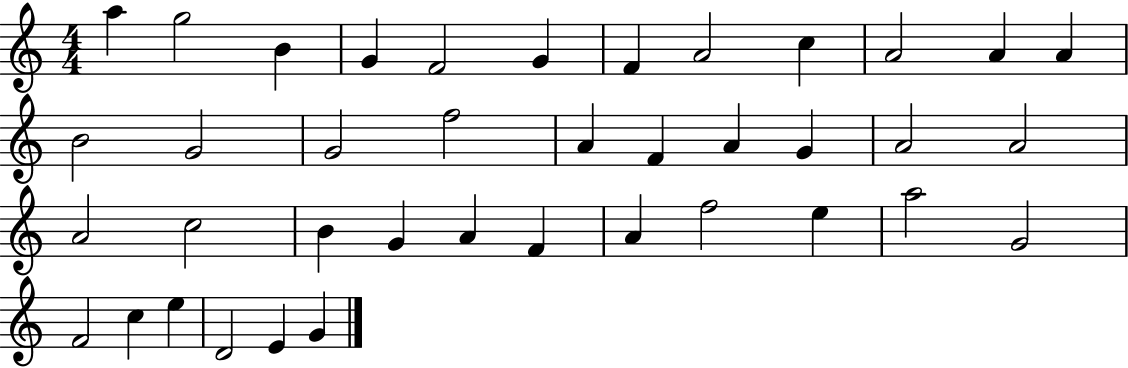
A5/q G5/h B4/q G4/q F4/h G4/q F4/q A4/h C5/q A4/h A4/q A4/q B4/h G4/h G4/h F5/h A4/q F4/q A4/q G4/q A4/h A4/h A4/h C5/h B4/q G4/q A4/q F4/q A4/q F5/h E5/q A5/h G4/h F4/h C5/q E5/q D4/h E4/q G4/q